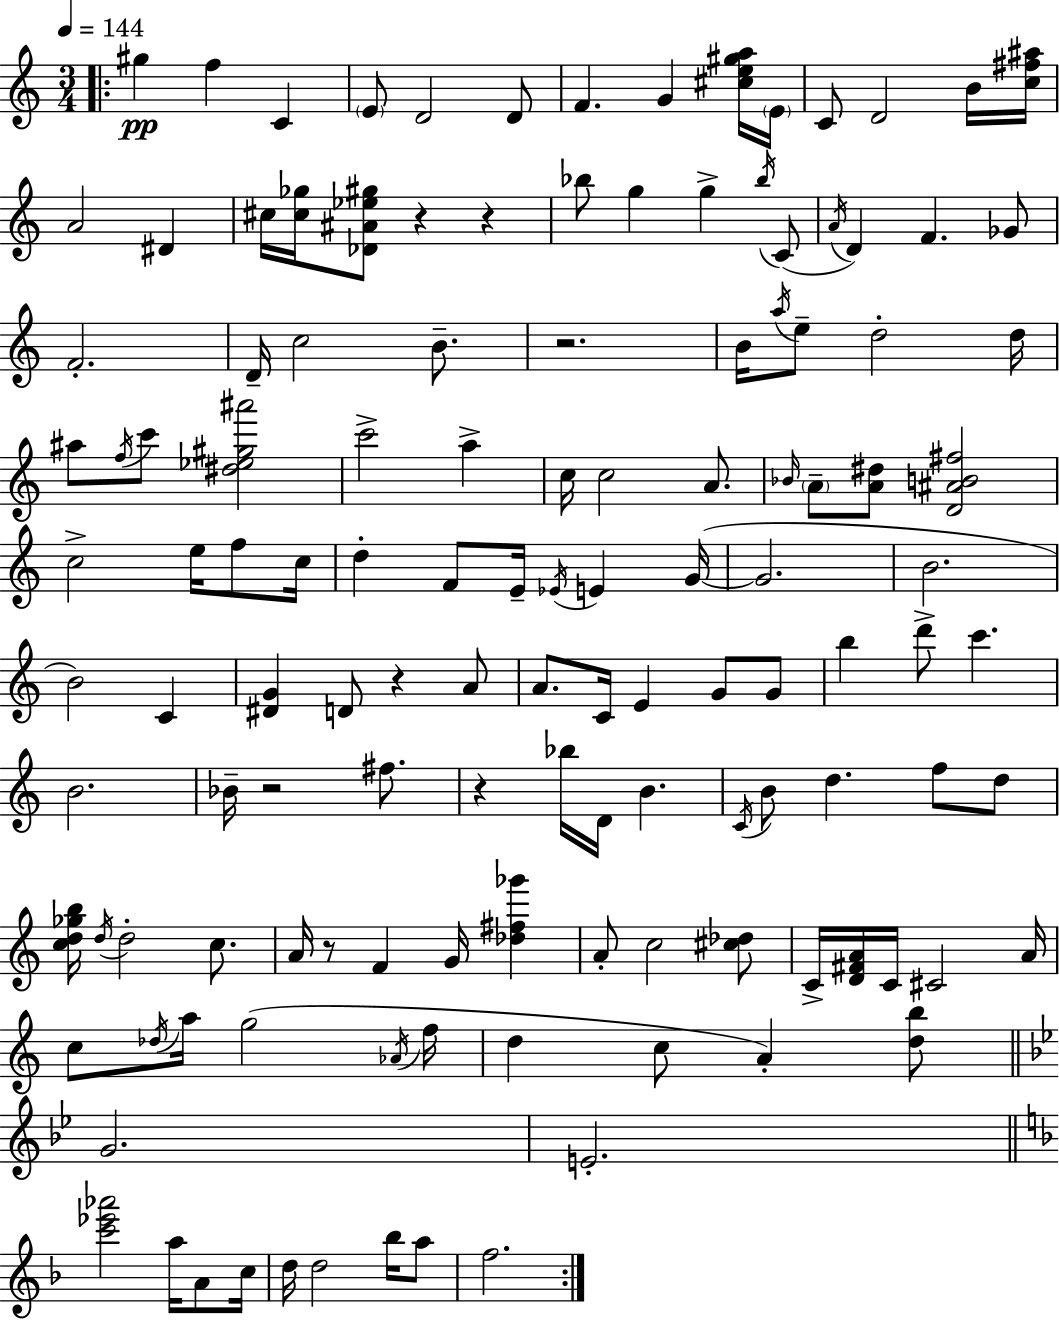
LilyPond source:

{
  \clef treble
  \numericTimeSignature
  \time 3/4
  \key a \minor
  \tempo 4 = 144
  \repeat volta 2 { \bar ".|:" gis''4\pp f''4 c'4 | \parenthesize e'8 d'2 d'8 | f'4. g'4 <cis'' e'' gis'' a''>16 \parenthesize e'16 | c'8 d'2 b'16 <c'' fis'' ais''>16 | \break a'2 dis'4 | cis''16 <cis'' ges''>16 <des' ais' ees'' gis''>8 r4 r4 | bes''8 g''4 g''4-> \acciaccatura { bes''16 } c'8( | \acciaccatura { a'16 } d'4) f'4. ges'8 | \break f'2.-. | d'16-- c''2 b'8.-- | r2. | b'16 \acciaccatura { a''16 } e''8-- d''2-. d''16 | \break ais''8 \acciaccatura { f''16 } c'''8 <dis'' ees'' gis'' ais'''>2 | c'''2-> a''4-> | c''16 c''2 a'8. | \grace { bes'16 } \parenthesize a'8-- <a' dis''>8 <d' ais' b' fis''>2 | \break c''2-> e''16 f''8 c''16 | d''4-. f'8 e'16-- \acciaccatura { ees'16 } e'4 g'16~( | g'2. | b'2. | \break b'2) c'4 | <dis' g'>4 d'8 r4 a'8 | a'8. c'16 e'4 g'8 g'8 | b''4 d'''8-> c'''4. | \break b'2. | bes'16-- r2 fis''8. | r4 bes''16 d'16 b'4. | \acciaccatura { c'16 } b'8 d''4. f''8 d''8 | \break <c'' d'' ges'' b''>16 \acciaccatura { d''16 } d''2-. c''8. | a'16 r8 f'4 g'16 <des'' fis'' ges'''>4 | a'8-. c''2 <cis'' des''>8 | c'16-> <d' fis' a'>16 c'16 cis'2 a'16 | \break c''8 \acciaccatura { des''16 } a''16 g''2( \acciaccatura { aes'16 } f''16 | d''4 c''8 a'4-.) <d'' b''>8 | \bar "||" \break \key bes \major g'2. | e'2.-. | \bar "||" \break \key d \minor <c''' ees''' aes'''>2 a''16 a'8 c''16 | d''16 d''2 bes''16 a''8 | f''2. | }
}